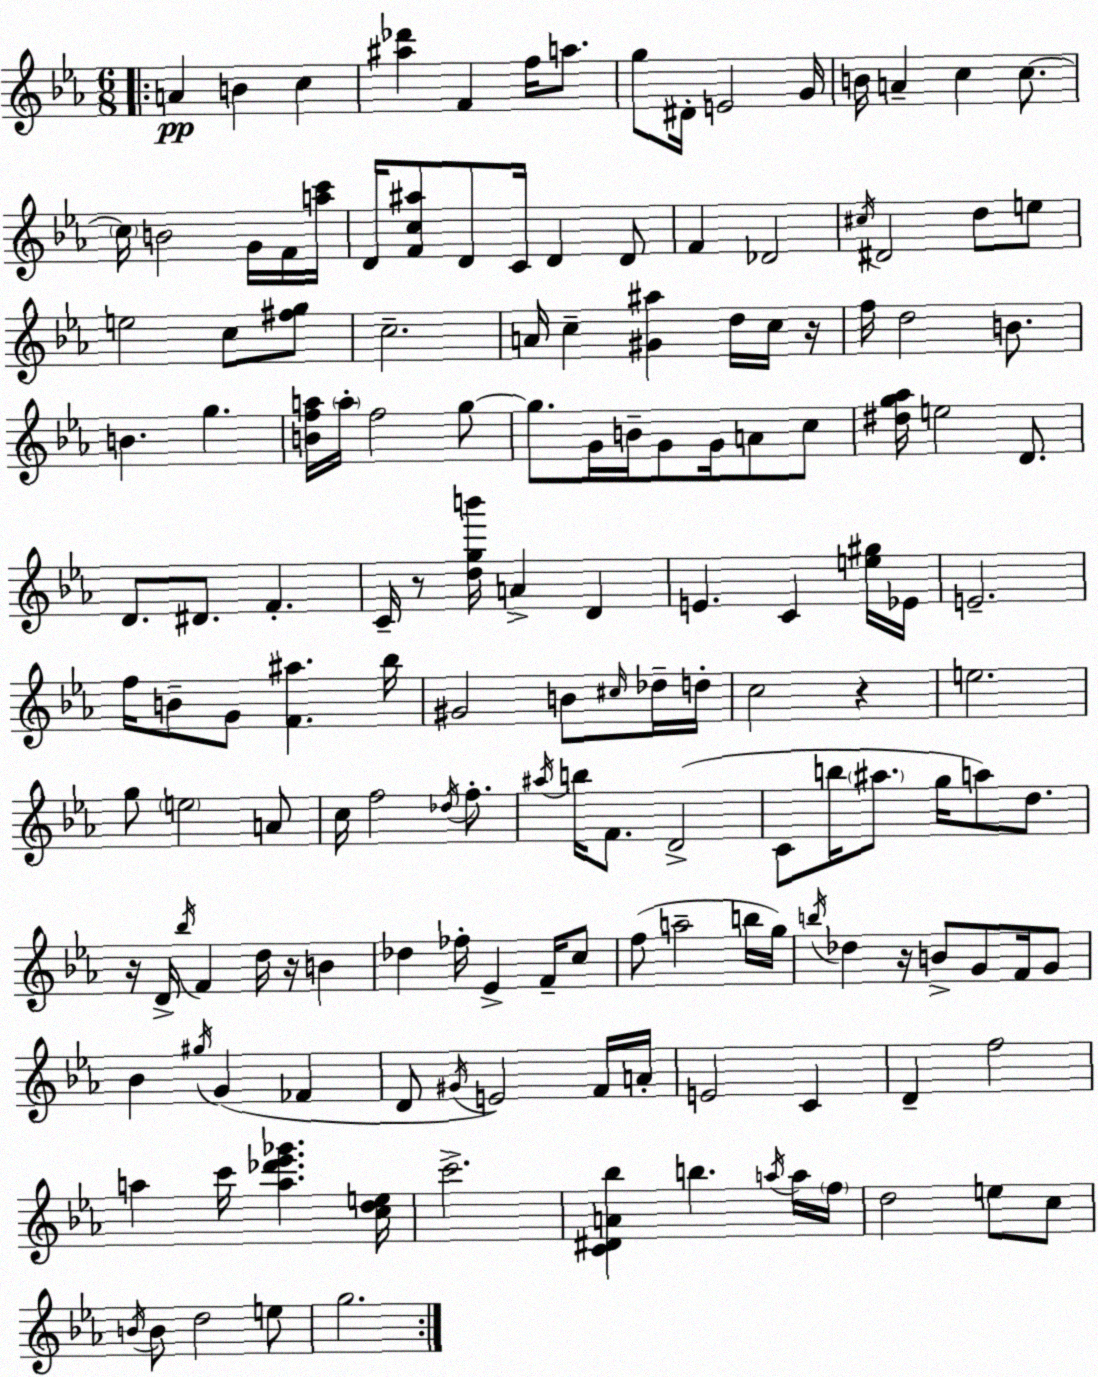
X:1
T:
M:6/8
L:1/8
K:Eb
|: !pp!=A2 =B2 c2 | [^a_d']2 F2 f/2 =a3/2 | g .^D/2 =E4 G/2 | =B/2 !tenuto!=A2 c2 c3/2- |
c/2 =B4 G/2 F/2 [=ac']/2 | D/2 [Fc^a] D C/2 D2 D | F2 _D4 | {/^c/2} ^D4 =d =e |
=e4 c [^fg] | !tenuto!c6 | =A/2 !tenuto!c2 [^G^a]2 d/2 c/2 z/2 | f/2 d4 =B3/2 |
=B3 g3 | [=Bf=a]/2 .=a/2 f4 g- | g3/2 G/2 !tenuto!=B/2 G G/2 =A c | [^dga]/2 =e4 =D3/2 |
D3/2 ^D3/2 .F3 | !tenuto!C/2 z [dg=b']/2 !accent!=A2 D2 | =E3 C2 [=e^g]/2 _E/2 | !tenuto!=E6 |
f/2 !tenuto!=B G [F^a]3 _b/2 | ^G4 =B {^c/2} !tenuto!_d/2 .=d/2 | c4 z2 | =e6 |
g =e4 =A | c/2 f4 {/_d/2} .f3/2 | {/^a/2} =b/2 F3/2 (!accent!D4 | C =b/2 ^a3/2 g/2 =a) d3/2 |
z/2 !accent!D/2 {/b/2} F2 d/2 z/2 =B2 | _d2 ._f/2 !accent!E2 !tenuto!=F/2 c | (f !tenuto!=a4 =b/2 g/2) | {/=b/2} _d2 z/2 !accent!=B G F/2 G |
B2 {/^g/2} (=G2 _F2 | D {/^G/2} =E4) F/2 .=A/2 | =E4 C2 | !tenuto!D2 f4 |
=a2 c'/2 [=a_d'e'_g']3 [c=d=e]/2 | !accent!c'6 | [C^D=Ab]2 =b3 {/=a/2} =a/2 f/2 | d4 =e c |
{/=B/2} =B d4 =e | g6 :|